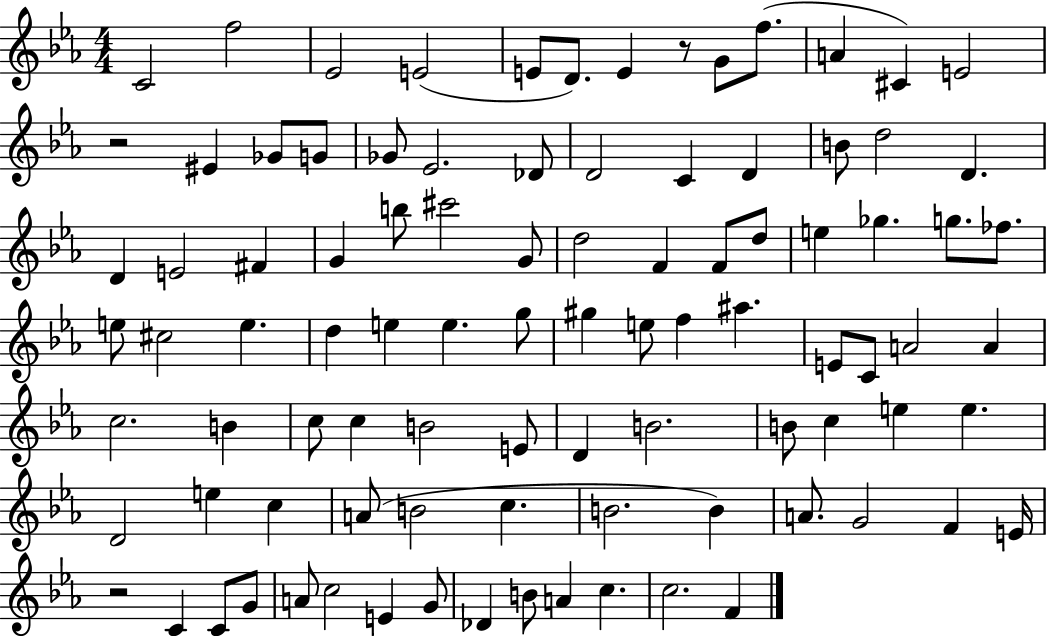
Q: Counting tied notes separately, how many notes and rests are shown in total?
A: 94